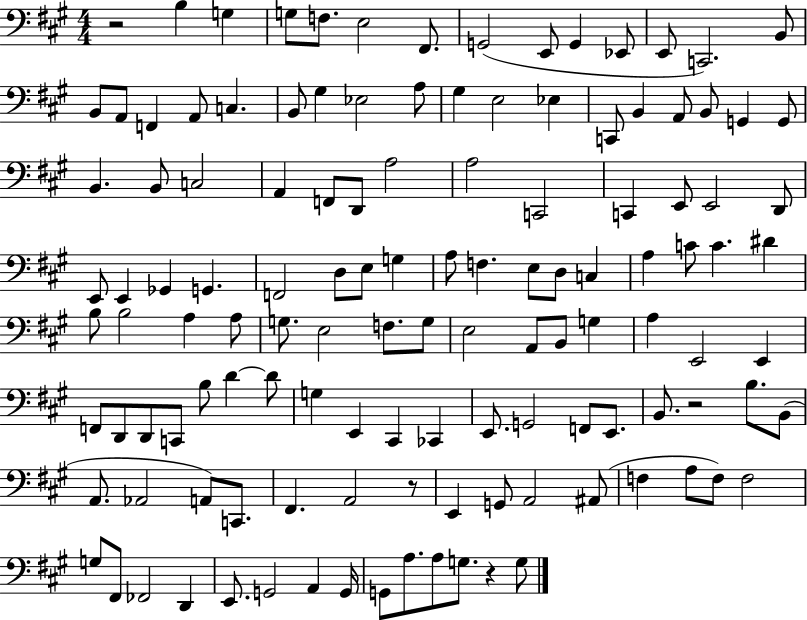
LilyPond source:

{
  \clef bass
  \numericTimeSignature
  \time 4/4
  \key a \major
  r2 b4 g4 | g8 f8. e2 fis,8. | g,2( e,8 g,4 ees,8 | e,8 c,2.) b,8 | \break b,8 a,8 f,4 a,8 c4. | b,8 gis4 ees2 a8 | gis4 e2 ees4 | c,8 b,4 a,8 b,8 g,4 g,8 | \break b,4. b,8 c2 | a,4 f,8 d,8 a2 | a2 c,2 | c,4 e,8 e,2 d,8 | \break e,8 e,4 ges,4 g,4. | f,2 d8 e8 g4 | a8 f4. e8 d8 c4 | a4 c'8 c'4. dis'4 | \break b8 b2 a4 a8 | g8. e2 f8. g8 | e2 a,8 b,8 g4 | a4 e,2 e,4 | \break f,8 d,8 d,8 c,8 b8 d'4~ d'8 | g4 e,4 cis,4 ces,4 | e,8. g,2 f,8 e,8. | b,8. r2 b8. b,8( | \break a,8. aes,2 a,8) c,8. | fis,4. a,2 r8 | e,4 g,8 a,2 ais,8( | f4 a8 f8) f2 | \break g8 fis,8 fes,2 d,4 | e,8. g,2 a,4 g,16 | g,8 a8. a8 g8. r4 g8 | \bar "|."
}